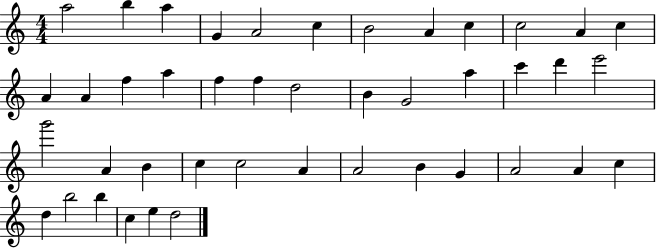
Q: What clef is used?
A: treble